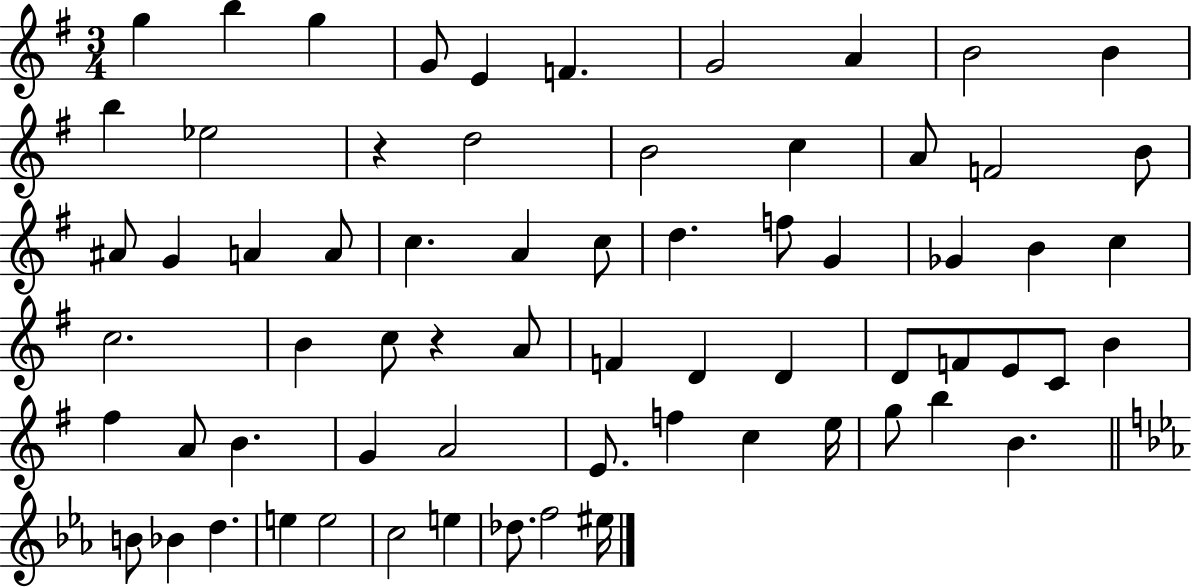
G5/q B5/q G5/q G4/e E4/q F4/q. G4/h A4/q B4/h B4/q B5/q Eb5/h R/q D5/h B4/h C5/q A4/e F4/h B4/e A#4/e G4/q A4/q A4/e C5/q. A4/q C5/e D5/q. F5/e G4/q Gb4/q B4/q C5/q C5/h. B4/q C5/e R/q A4/e F4/q D4/q D4/q D4/e F4/e E4/e C4/e B4/q F#5/q A4/e B4/q. G4/q A4/h E4/e. F5/q C5/q E5/s G5/e B5/q B4/q. B4/e Bb4/q D5/q. E5/q E5/h C5/h E5/q Db5/e. F5/h E#5/s